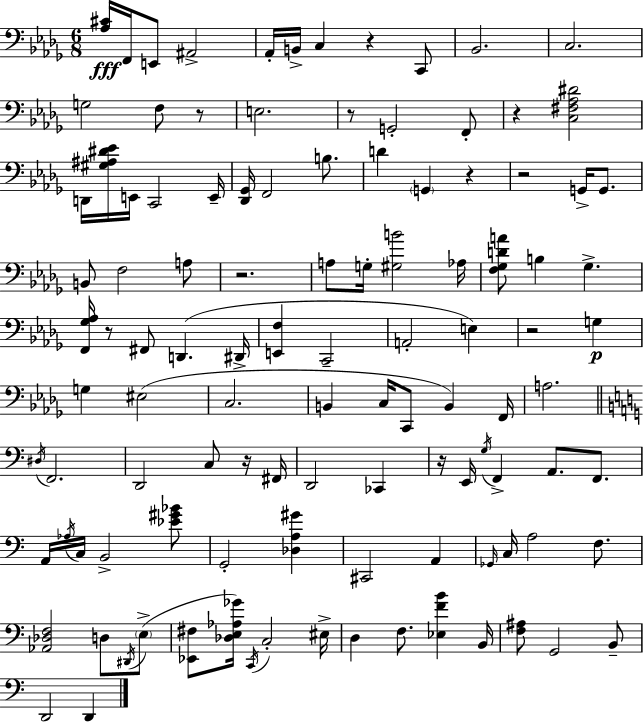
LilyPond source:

{
  \clef bass
  \numericTimeSignature
  \time 6/8
  \key bes \minor
  <aes cis'>16\fff f,16 e,8 ais,2-> | aes,16-. b,16-> c4 r4 c,8 | bes,2. | c2. | \break g2 f8 r8 | e2. | r8 g,2-. f,8-. | r4 <c fis aes dis'>2 | \break d,16 <gis ais dis' ees'>16 e,16 c,2 e,16-- | <des, ges,>16 f,2 b8. | d'4 \parenthesize g,4 r4 | r2 g,16-> g,8. | \break b,8 f2 a8 | r2. | a8 g16-. <gis b'>2 aes16 | <f ges d' a'>8 b4 ges4.-> | \break <f, ges aes>16 r8 fis,8 d,4.( dis,16-> | <e, f>4 c,2-- | a,2-. e4) | r2 g4\p | \break g4 eis2( | c2. | b,4 c16 c,8 b,4) f,16 | a2. | \break \bar "||" \break \key a \minor \acciaccatura { dis16 } f,2. | d,2 c8 r16 fis,16 | d,2 ces,4 | r16 e,16 \acciaccatura { g16 } f,4-> a,8. f,8. | \break a,16 \acciaccatura { aes16 } c16 b,2-> <ees' gis' bes'>8 | g,2-. <des a gis'>4 | cis,2 a,4 | \grace { ges,16 } c16 a2 f8. | \break <aes, des f>2 d8 \acciaccatura { dis,16 } \parenthesize e8->( | <ees, fis>8 <des e aes ges'>16) \acciaccatura { c,16 } c2-. eis16-> | d4 f8. <ees f' b'>4 b,16 | <f ais>8 g,2 b,8-- | \break d,2 d,4 | \bar "|."
}